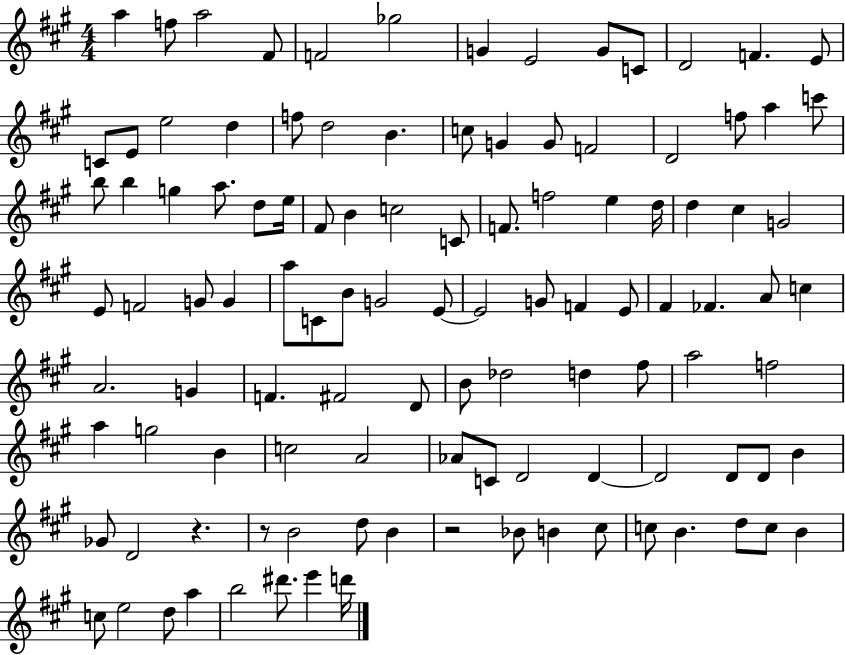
{
  \clef treble
  \numericTimeSignature
  \time 4/4
  \key a \major
  a''4 f''8 a''2 fis'8 | f'2 ges''2 | g'4 e'2 g'8 c'8 | d'2 f'4. e'8 | \break c'8 e'8 e''2 d''4 | f''8 d''2 b'4. | c''8 g'4 g'8 f'2 | d'2 f''8 a''4 c'''8 | \break b''8 b''4 g''4 a''8. d''8 e''16 | fis'8 b'4 c''2 c'8 | f'8. f''2 e''4 d''16 | d''4 cis''4 g'2 | \break e'8 f'2 g'8 g'4 | a''8 c'8 b'8 g'2 e'8~ | e'2 g'8 f'4 e'8 | fis'4 fes'4. a'8 c''4 | \break a'2. g'4 | f'4. fis'2 d'8 | b'8 des''2 d''4 fis''8 | a''2 f''2 | \break a''4 g''2 b'4 | c''2 a'2 | aes'8 c'8 d'2 d'4~ | d'2 d'8 d'8 b'4 | \break ges'8 d'2 r4. | r8 b'2 d''8 b'4 | r2 bes'8 b'4 cis''8 | c''8 b'4. d''8 c''8 b'4 | \break c''8 e''2 d''8 a''4 | b''2 dis'''8. e'''4 d'''16 | \bar "|."
}